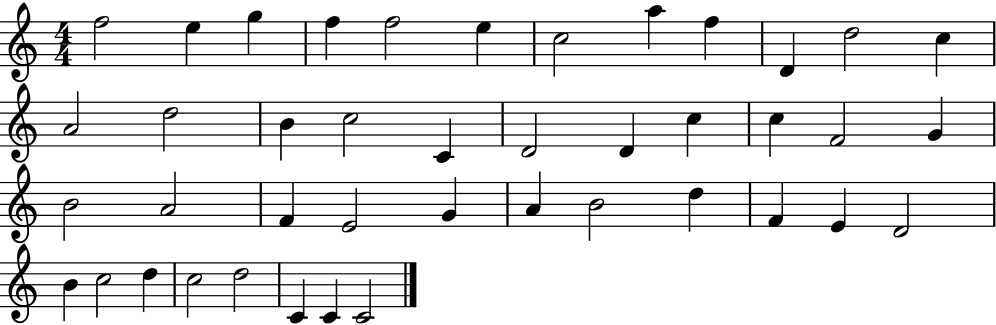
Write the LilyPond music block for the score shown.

{
  \clef treble
  \numericTimeSignature
  \time 4/4
  \key c \major
  f''2 e''4 g''4 | f''4 f''2 e''4 | c''2 a''4 f''4 | d'4 d''2 c''4 | \break a'2 d''2 | b'4 c''2 c'4 | d'2 d'4 c''4 | c''4 f'2 g'4 | \break b'2 a'2 | f'4 e'2 g'4 | a'4 b'2 d''4 | f'4 e'4 d'2 | \break b'4 c''2 d''4 | c''2 d''2 | c'4 c'4 c'2 | \bar "|."
}